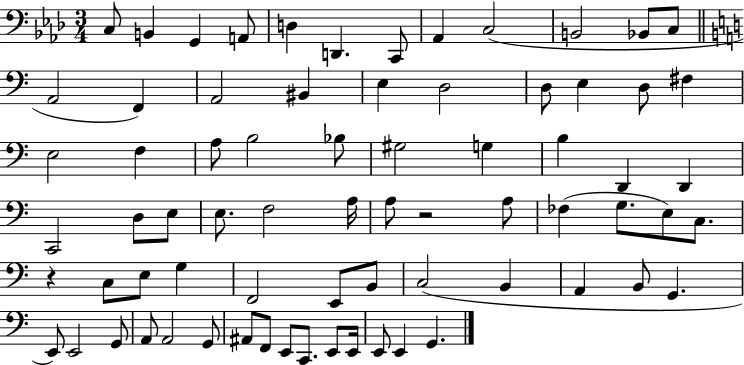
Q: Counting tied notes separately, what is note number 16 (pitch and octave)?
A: B#2